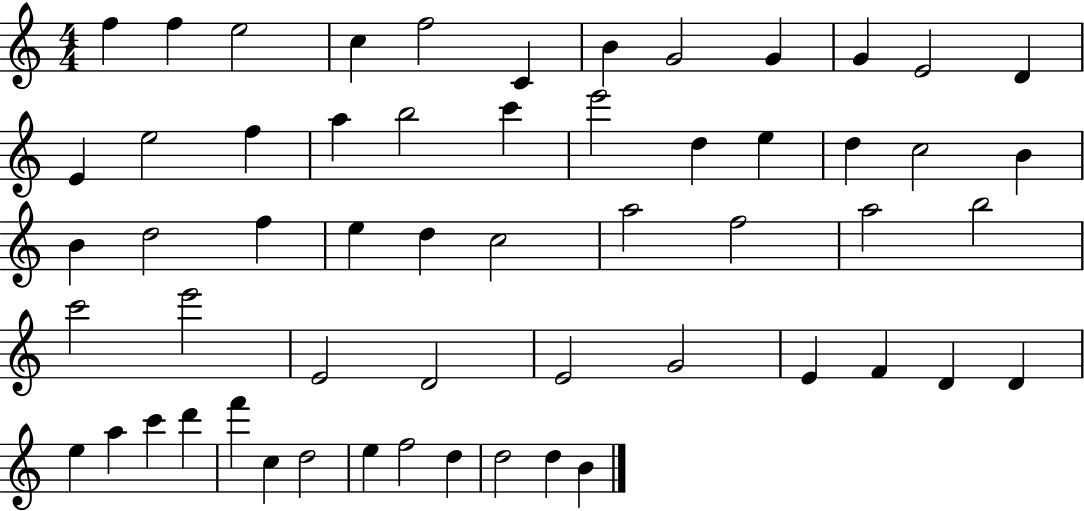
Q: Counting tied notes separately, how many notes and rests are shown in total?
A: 57